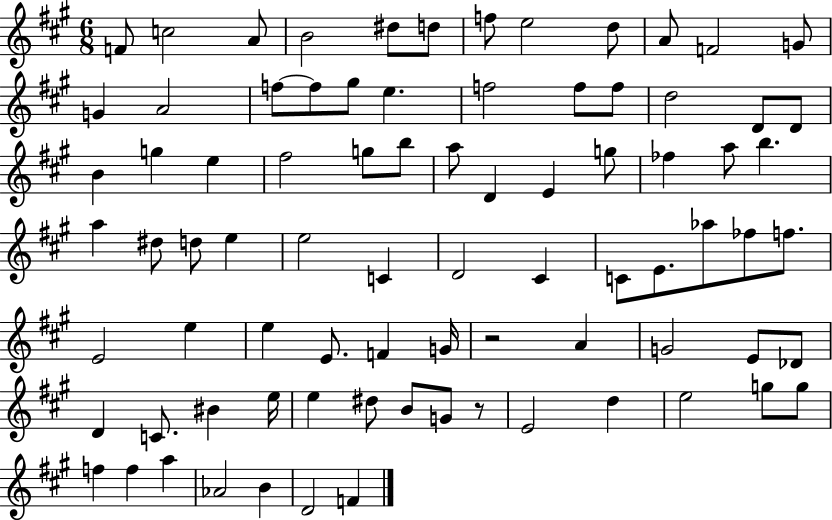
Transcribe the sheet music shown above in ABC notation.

X:1
T:
M:6/8
L:1/8
K:A
=F =c4 A | B4 ^d =d | =f e4 d | A =F4 =G |
=G2 A4 | =f- =f g e3 | =f4 =f =f | d4 D D |
B2 =g2 e2 | f4 =g b | a D2 E2 =g | _f2 a b3 |
a2 ^d =d e2 | e4 =C2 | D4 C2 | =C E3/2 _a _f =f3/2 |
E4 e2 | e2 E3/2 =F2 =G/2 | z4 A2 | =G4 E _D |
D2 =C3/2 ^B2 e/2 | e2 ^d B =G z | E4 d2 | e4 =g =g |
=f2 =f2 a2 | _A4 B2 | D4 =F2 |]